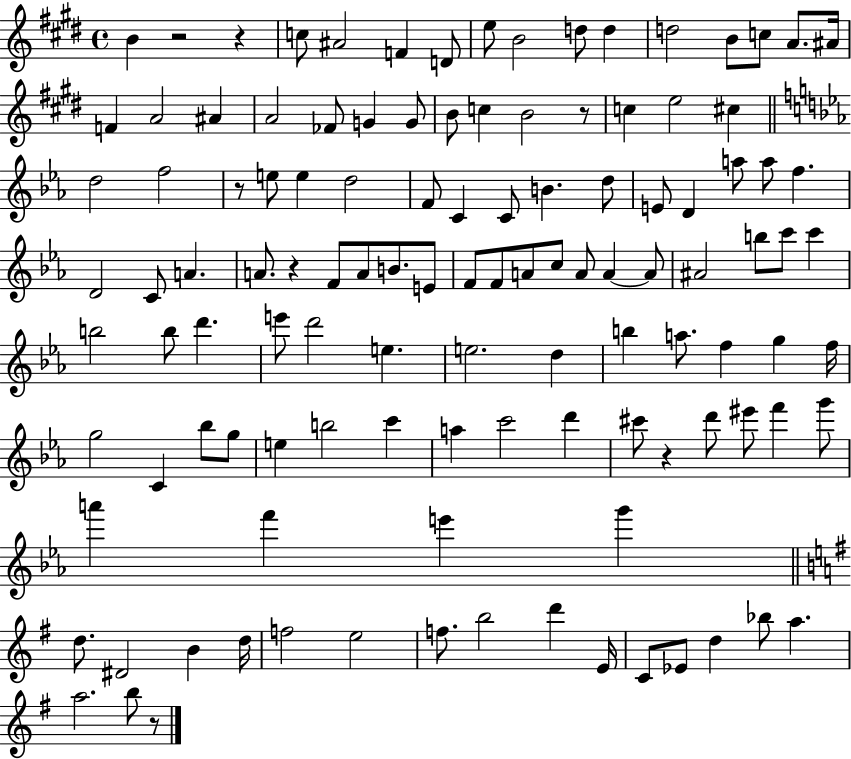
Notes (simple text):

B4/q R/h R/q C5/e A#4/h F4/q D4/e E5/e B4/h D5/e D5/q D5/h B4/e C5/e A4/e. A#4/s F4/q A4/h A#4/q A4/h Fb4/e G4/q G4/e B4/e C5/q B4/h R/e C5/q E5/h C#5/q D5/h F5/h R/e E5/e E5/q D5/h F4/e C4/q C4/e B4/q. D5/e E4/e D4/q A5/e A5/e F5/q. D4/h C4/e A4/q. A4/e. R/q F4/e A4/e B4/e. E4/e F4/e F4/e A4/e C5/e A4/e A4/q A4/e A#4/h B5/e C6/e C6/q B5/h B5/e D6/q. E6/e D6/h E5/q. E5/h. D5/q B5/q A5/e. F5/q G5/q F5/s G5/h C4/q Bb5/e G5/e E5/q B5/h C6/q A5/q C6/h D6/q C#6/e R/q D6/e E#6/e F6/q G6/e A6/q F6/q E6/q G6/q D5/e. D#4/h B4/q D5/s F5/h E5/h F5/e. B5/h D6/q E4/s C4/e Eb4/e D5/q Bb5/e A5/q. A5/h. B5/e R/e